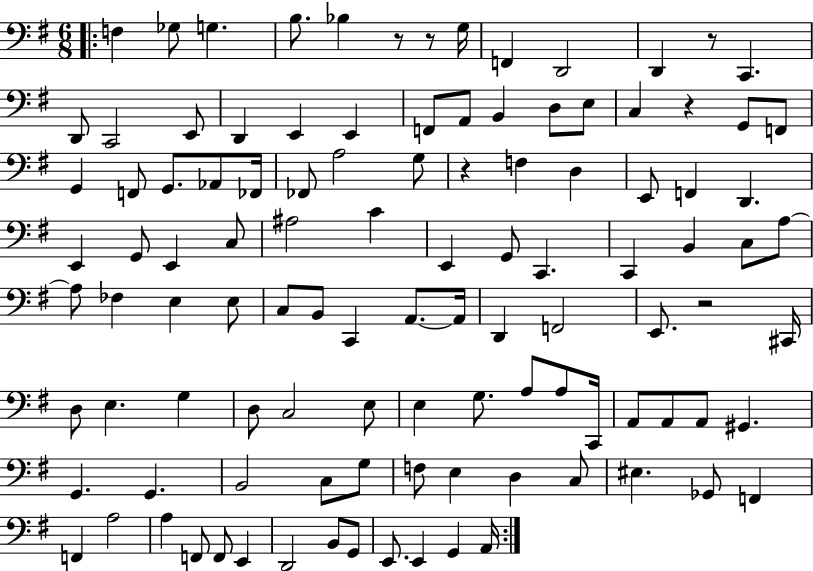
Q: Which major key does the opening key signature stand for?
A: G major